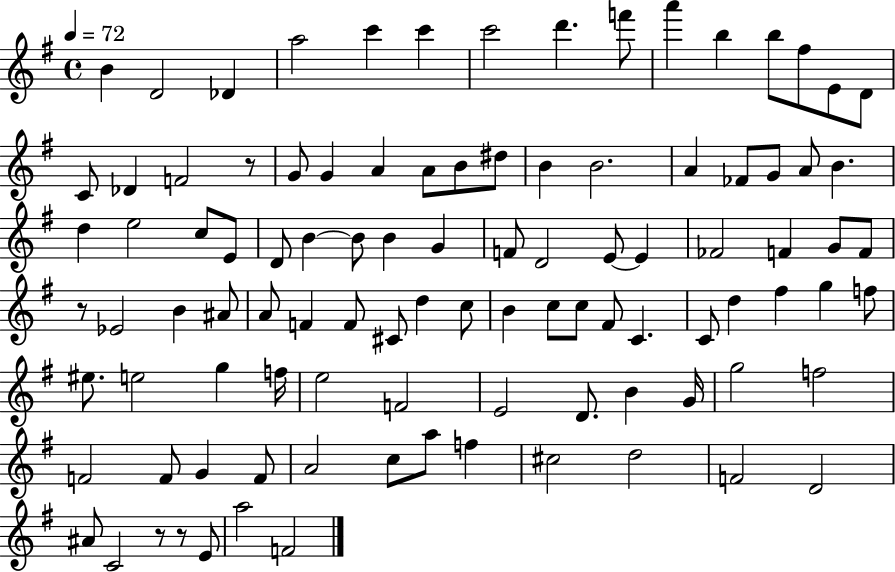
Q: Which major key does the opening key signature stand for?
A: G major